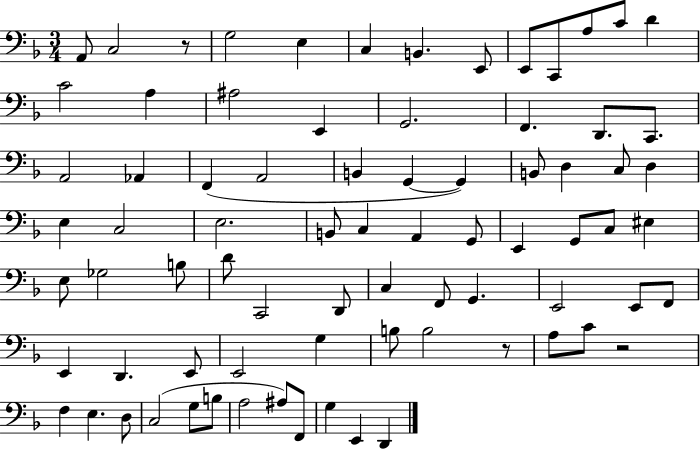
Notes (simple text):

A2/e C3/h R/e G3/h E3/q C3/q B2/q. E2/e E2/e C2/e A3/e C4/e D4/q C4/h A3/q A#3/h E2/q G2/h. F2/q. D2/e. C2/e. A2/h Ab2/q F2/q A2/h B2/q G2/q G2/q B2/e D3/q C3/e D3/q E3/q C3/h E3/h. B2/e C3/q A2/q G2/e E2/q G2/e C3/e E#3/q E3/e Gb3/h B3/e D4/e C2/h D2/e C3/q F2/e G2/q. E2/h E2/e F2/e E2/q D2/q. E2/e E2/h G3/q B3/e B3/h R/e A3/e C4/e R/h F3/q E3/q. D3/e C3/h G3/e B3/e A3/h A#3/e F2/e G3/q E2/q D2/q